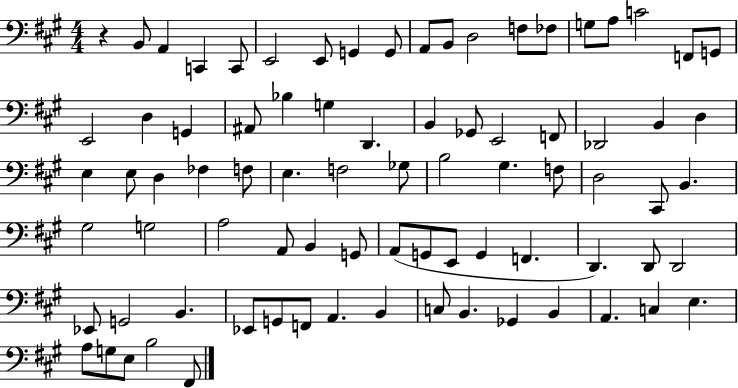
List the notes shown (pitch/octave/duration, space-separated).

R/q B2/e A2/q C2/q C2/e E2/h E2/e G2/q G2/e A2/e B2/e D3/h F3/e Fb3/e G3/e A3/e C4/h F2/e G2/e E2/h D3/q G2/q A#2/e Bb3/q G3/q D2/q. B2/q Gb2/e E2/h F2/e Db2/h B2/q D3/q E3/q E3/e D3/q Fb3/q F3/e E3/q. F3/h Gb3/e B3/h G#3/q. F3/e D3/h C#2/e B2/q. G#3/h G3/h A3/h A2/e B2/q G2/e A2/e G2/e E2/e G2/q F2/q. D2/q. D2/e D2/h Eb2/e G2/h B2/q. Eb2/e G2/e F2/e A2/q. B2/q C3/e B2/q. Gb2/q B2/q A2/q. C3/q E3/q. A3/e G3/e E3/e B3/h F#2/e